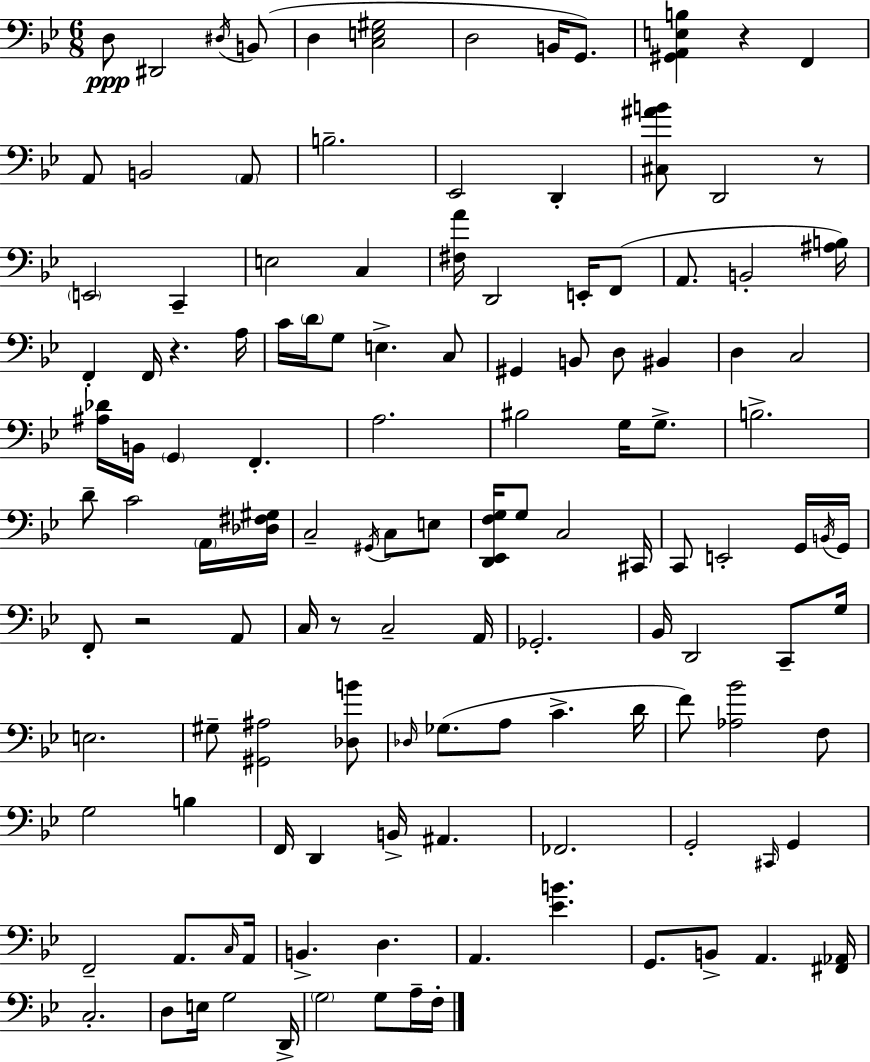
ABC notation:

X:1
T:
M:6/8
L:1/8
K:Gm clef=bass
!ppp!D, ^D,,4 {/^D,/2} (=B,, | D,2 [C,=E,^G,]4 | D,4 =B,,/2 G,,3/2) | [^G,,A,,=E,=B,]2 z2 F,,2 |
A,, =B,,4 A,, | !tenuto!=B,6 | E,,4 .D,,2 | [^C,^A=B] D,,4 z |
=E,,4 !tenuto!C,,2 | =E,4 C,2 | [^F,A]/2 D,,4 .=E,,/2 (=F,, | A,,3/2 .=B,,4 [^A,=B,]/2) |
.F,,2 F,,/2 z3 A,/2 | C/2 D/2 G, !accent!=E,3 C, | ^G,,2 =B,, D, ^B,,2 | D,2 C,4 |
[^A,_D]/2 =B,,/2 G,,2 .F,,3 | A,6 | ^B,4 G,/2 !accent!G,3/2 | !accent!=B,6 |
!tenuto!D C4 A,,/2 [_D,^F,^G,]/2 | !tenuto!C,4 {/^G,,/2} C, =E, | [D,,E,,F,G,]/2 G, C,4 ^C,,/2 | C,, .=E,,4 G,,/2 {/=B,,/2} G,,/2 |
.F,, z4 A,, | C,/2 z !tenuto!C,4 A,,/2 | ._G,,6 | B,,/2 D,,4 !tenuto!C,, G,/2 |
=E,6 | !tenuto!^G, [^G,,^A,]4 [_D,=B] | {_D,/2} (_G,3/2 A, !accent!C3 =D/2 | F) [_A,B]4 F, |
G,4 =B,2 | F,,/2 D,,2 !accent!=B,,/2 ^A,,3 | _F,,6 | .G,,4 {^C,,/2} G,,2 |
!tenuto!F,,4 A,,3/2 {C,/2} A,,/2 | !accent!=B,,3 D,3 | A,,3 [E=B]3 | G,,3/2 !accent!=B,, A,,3 [^F,,_A,,]/2 |
.C,6 | D, =E,/2 G,4 !accent!D,,/2 | G,4 G, !tenuto!A,/2 .F,/2 |]